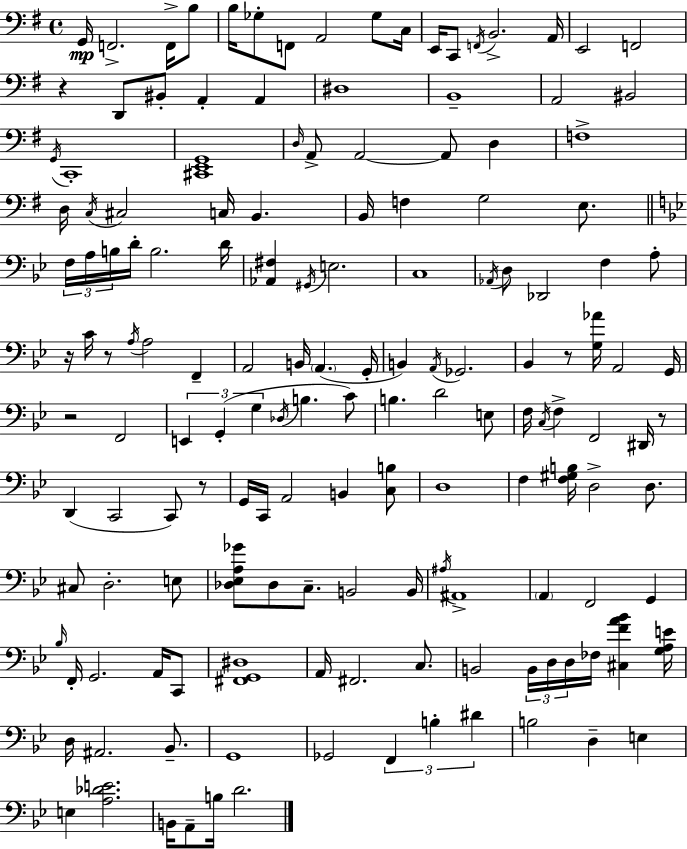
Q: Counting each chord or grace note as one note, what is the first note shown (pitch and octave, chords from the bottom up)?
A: G2